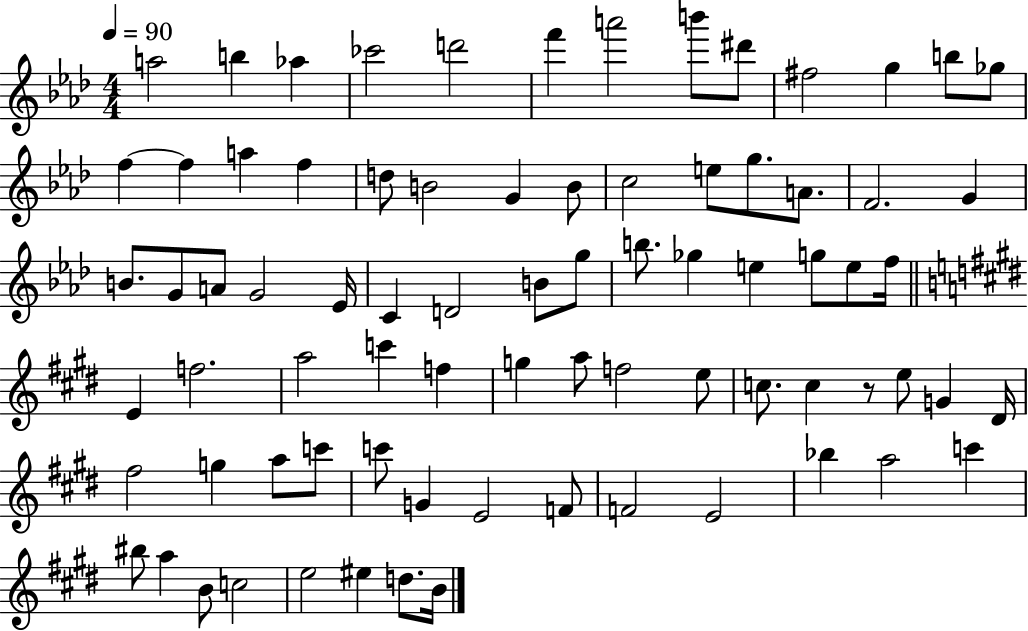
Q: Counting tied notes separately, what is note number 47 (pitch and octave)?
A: F5